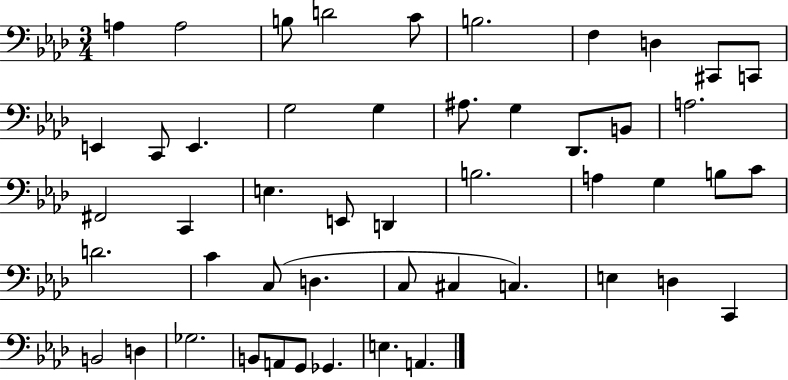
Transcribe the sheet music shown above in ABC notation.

X:1
T:
M:3/4
L:1/8
K:Ab clef=bass
=A,2 =A,4 | =B, =D4 C | =B,6 | F,2 =D,2 ^C,, =C,, |
=E,,2 C,, =E,,3 | G,4 G,2 | ^A,3/2 G,2 D,,3/2 =B,, | =A,6 |
^F,,4 C,,2 | =E,3 =E,, =D,,2 | =B,6 | =A,2 G,2 =B, C |
=D6 | C2 (C, =D,3 | C, ^C,2 =C,3) | =E,2 =D,2 C,,2 |
=B,,4 =D,2 | _G,6 | =B,, =A,, G,, _G,,3 | =E,3 =A,,3 |]